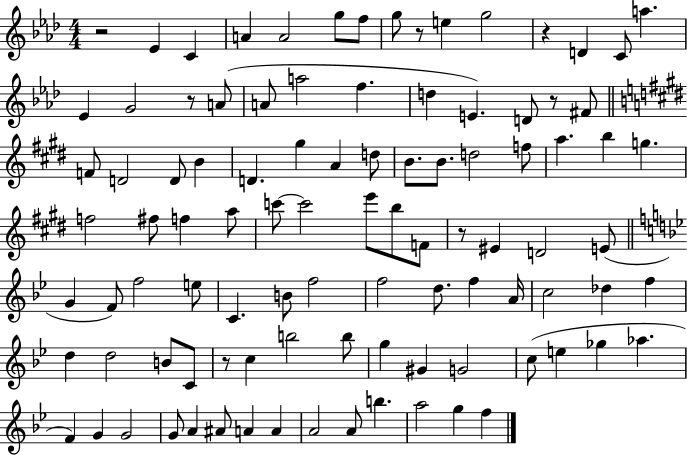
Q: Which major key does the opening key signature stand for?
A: Ab major